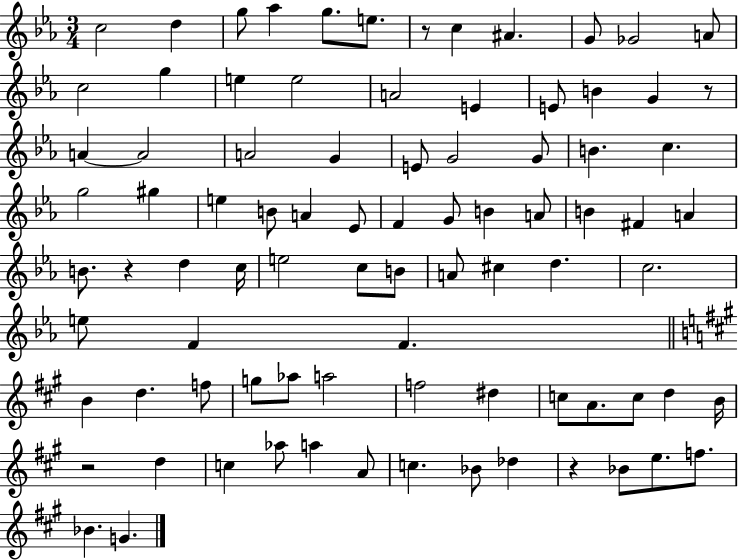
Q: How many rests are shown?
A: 5